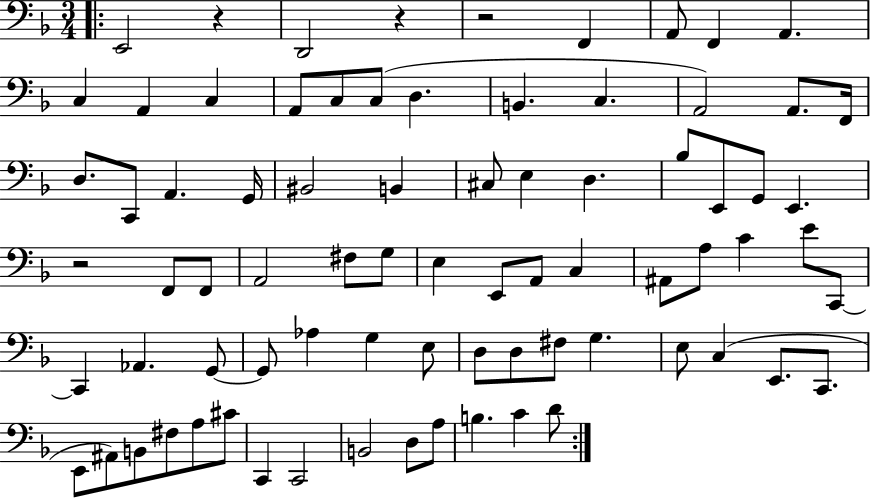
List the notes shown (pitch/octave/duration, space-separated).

E2/h R/q D2/h R/q R/h F2/q A2/e F2/q A2/q. C3/q A2/q C3/q A2/e C3/e C3/e D3/q. B2/q. C3/q. A2/h A2/e. F2/s D3/e. C2/e A2/q. G2/s B#2/h B2/q C#3/e E3/q D3/q. Bb3/e E2/e G2/e E2/q. R/h F2/e F2/e A2/h F#3/e G3/e E3/q E2/e A2/e C3/q A#2/e A3/e C4/q E4/e C2/e C2/q Ab2/q. G2/e G2/e Ab3/q G3/q E3/e D3/e D3/e F#3/e G3/q. E3/e C3/q E2/e. C2/e. E2/e A#2/e B2/e F#3/e A3/e C#4/e C2/q C2/h B2/h D3/e A3/e B3/q. C4/q D4/e